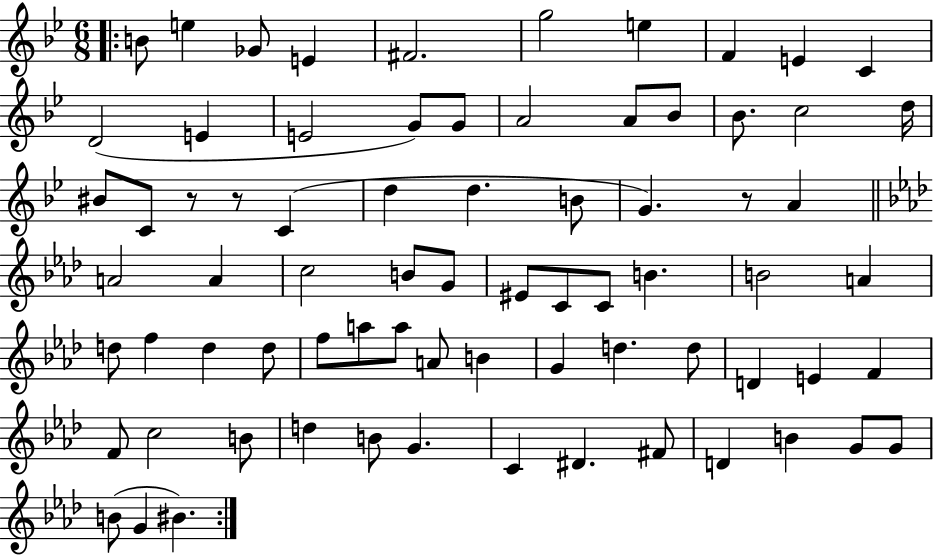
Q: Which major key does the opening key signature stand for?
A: Bb major